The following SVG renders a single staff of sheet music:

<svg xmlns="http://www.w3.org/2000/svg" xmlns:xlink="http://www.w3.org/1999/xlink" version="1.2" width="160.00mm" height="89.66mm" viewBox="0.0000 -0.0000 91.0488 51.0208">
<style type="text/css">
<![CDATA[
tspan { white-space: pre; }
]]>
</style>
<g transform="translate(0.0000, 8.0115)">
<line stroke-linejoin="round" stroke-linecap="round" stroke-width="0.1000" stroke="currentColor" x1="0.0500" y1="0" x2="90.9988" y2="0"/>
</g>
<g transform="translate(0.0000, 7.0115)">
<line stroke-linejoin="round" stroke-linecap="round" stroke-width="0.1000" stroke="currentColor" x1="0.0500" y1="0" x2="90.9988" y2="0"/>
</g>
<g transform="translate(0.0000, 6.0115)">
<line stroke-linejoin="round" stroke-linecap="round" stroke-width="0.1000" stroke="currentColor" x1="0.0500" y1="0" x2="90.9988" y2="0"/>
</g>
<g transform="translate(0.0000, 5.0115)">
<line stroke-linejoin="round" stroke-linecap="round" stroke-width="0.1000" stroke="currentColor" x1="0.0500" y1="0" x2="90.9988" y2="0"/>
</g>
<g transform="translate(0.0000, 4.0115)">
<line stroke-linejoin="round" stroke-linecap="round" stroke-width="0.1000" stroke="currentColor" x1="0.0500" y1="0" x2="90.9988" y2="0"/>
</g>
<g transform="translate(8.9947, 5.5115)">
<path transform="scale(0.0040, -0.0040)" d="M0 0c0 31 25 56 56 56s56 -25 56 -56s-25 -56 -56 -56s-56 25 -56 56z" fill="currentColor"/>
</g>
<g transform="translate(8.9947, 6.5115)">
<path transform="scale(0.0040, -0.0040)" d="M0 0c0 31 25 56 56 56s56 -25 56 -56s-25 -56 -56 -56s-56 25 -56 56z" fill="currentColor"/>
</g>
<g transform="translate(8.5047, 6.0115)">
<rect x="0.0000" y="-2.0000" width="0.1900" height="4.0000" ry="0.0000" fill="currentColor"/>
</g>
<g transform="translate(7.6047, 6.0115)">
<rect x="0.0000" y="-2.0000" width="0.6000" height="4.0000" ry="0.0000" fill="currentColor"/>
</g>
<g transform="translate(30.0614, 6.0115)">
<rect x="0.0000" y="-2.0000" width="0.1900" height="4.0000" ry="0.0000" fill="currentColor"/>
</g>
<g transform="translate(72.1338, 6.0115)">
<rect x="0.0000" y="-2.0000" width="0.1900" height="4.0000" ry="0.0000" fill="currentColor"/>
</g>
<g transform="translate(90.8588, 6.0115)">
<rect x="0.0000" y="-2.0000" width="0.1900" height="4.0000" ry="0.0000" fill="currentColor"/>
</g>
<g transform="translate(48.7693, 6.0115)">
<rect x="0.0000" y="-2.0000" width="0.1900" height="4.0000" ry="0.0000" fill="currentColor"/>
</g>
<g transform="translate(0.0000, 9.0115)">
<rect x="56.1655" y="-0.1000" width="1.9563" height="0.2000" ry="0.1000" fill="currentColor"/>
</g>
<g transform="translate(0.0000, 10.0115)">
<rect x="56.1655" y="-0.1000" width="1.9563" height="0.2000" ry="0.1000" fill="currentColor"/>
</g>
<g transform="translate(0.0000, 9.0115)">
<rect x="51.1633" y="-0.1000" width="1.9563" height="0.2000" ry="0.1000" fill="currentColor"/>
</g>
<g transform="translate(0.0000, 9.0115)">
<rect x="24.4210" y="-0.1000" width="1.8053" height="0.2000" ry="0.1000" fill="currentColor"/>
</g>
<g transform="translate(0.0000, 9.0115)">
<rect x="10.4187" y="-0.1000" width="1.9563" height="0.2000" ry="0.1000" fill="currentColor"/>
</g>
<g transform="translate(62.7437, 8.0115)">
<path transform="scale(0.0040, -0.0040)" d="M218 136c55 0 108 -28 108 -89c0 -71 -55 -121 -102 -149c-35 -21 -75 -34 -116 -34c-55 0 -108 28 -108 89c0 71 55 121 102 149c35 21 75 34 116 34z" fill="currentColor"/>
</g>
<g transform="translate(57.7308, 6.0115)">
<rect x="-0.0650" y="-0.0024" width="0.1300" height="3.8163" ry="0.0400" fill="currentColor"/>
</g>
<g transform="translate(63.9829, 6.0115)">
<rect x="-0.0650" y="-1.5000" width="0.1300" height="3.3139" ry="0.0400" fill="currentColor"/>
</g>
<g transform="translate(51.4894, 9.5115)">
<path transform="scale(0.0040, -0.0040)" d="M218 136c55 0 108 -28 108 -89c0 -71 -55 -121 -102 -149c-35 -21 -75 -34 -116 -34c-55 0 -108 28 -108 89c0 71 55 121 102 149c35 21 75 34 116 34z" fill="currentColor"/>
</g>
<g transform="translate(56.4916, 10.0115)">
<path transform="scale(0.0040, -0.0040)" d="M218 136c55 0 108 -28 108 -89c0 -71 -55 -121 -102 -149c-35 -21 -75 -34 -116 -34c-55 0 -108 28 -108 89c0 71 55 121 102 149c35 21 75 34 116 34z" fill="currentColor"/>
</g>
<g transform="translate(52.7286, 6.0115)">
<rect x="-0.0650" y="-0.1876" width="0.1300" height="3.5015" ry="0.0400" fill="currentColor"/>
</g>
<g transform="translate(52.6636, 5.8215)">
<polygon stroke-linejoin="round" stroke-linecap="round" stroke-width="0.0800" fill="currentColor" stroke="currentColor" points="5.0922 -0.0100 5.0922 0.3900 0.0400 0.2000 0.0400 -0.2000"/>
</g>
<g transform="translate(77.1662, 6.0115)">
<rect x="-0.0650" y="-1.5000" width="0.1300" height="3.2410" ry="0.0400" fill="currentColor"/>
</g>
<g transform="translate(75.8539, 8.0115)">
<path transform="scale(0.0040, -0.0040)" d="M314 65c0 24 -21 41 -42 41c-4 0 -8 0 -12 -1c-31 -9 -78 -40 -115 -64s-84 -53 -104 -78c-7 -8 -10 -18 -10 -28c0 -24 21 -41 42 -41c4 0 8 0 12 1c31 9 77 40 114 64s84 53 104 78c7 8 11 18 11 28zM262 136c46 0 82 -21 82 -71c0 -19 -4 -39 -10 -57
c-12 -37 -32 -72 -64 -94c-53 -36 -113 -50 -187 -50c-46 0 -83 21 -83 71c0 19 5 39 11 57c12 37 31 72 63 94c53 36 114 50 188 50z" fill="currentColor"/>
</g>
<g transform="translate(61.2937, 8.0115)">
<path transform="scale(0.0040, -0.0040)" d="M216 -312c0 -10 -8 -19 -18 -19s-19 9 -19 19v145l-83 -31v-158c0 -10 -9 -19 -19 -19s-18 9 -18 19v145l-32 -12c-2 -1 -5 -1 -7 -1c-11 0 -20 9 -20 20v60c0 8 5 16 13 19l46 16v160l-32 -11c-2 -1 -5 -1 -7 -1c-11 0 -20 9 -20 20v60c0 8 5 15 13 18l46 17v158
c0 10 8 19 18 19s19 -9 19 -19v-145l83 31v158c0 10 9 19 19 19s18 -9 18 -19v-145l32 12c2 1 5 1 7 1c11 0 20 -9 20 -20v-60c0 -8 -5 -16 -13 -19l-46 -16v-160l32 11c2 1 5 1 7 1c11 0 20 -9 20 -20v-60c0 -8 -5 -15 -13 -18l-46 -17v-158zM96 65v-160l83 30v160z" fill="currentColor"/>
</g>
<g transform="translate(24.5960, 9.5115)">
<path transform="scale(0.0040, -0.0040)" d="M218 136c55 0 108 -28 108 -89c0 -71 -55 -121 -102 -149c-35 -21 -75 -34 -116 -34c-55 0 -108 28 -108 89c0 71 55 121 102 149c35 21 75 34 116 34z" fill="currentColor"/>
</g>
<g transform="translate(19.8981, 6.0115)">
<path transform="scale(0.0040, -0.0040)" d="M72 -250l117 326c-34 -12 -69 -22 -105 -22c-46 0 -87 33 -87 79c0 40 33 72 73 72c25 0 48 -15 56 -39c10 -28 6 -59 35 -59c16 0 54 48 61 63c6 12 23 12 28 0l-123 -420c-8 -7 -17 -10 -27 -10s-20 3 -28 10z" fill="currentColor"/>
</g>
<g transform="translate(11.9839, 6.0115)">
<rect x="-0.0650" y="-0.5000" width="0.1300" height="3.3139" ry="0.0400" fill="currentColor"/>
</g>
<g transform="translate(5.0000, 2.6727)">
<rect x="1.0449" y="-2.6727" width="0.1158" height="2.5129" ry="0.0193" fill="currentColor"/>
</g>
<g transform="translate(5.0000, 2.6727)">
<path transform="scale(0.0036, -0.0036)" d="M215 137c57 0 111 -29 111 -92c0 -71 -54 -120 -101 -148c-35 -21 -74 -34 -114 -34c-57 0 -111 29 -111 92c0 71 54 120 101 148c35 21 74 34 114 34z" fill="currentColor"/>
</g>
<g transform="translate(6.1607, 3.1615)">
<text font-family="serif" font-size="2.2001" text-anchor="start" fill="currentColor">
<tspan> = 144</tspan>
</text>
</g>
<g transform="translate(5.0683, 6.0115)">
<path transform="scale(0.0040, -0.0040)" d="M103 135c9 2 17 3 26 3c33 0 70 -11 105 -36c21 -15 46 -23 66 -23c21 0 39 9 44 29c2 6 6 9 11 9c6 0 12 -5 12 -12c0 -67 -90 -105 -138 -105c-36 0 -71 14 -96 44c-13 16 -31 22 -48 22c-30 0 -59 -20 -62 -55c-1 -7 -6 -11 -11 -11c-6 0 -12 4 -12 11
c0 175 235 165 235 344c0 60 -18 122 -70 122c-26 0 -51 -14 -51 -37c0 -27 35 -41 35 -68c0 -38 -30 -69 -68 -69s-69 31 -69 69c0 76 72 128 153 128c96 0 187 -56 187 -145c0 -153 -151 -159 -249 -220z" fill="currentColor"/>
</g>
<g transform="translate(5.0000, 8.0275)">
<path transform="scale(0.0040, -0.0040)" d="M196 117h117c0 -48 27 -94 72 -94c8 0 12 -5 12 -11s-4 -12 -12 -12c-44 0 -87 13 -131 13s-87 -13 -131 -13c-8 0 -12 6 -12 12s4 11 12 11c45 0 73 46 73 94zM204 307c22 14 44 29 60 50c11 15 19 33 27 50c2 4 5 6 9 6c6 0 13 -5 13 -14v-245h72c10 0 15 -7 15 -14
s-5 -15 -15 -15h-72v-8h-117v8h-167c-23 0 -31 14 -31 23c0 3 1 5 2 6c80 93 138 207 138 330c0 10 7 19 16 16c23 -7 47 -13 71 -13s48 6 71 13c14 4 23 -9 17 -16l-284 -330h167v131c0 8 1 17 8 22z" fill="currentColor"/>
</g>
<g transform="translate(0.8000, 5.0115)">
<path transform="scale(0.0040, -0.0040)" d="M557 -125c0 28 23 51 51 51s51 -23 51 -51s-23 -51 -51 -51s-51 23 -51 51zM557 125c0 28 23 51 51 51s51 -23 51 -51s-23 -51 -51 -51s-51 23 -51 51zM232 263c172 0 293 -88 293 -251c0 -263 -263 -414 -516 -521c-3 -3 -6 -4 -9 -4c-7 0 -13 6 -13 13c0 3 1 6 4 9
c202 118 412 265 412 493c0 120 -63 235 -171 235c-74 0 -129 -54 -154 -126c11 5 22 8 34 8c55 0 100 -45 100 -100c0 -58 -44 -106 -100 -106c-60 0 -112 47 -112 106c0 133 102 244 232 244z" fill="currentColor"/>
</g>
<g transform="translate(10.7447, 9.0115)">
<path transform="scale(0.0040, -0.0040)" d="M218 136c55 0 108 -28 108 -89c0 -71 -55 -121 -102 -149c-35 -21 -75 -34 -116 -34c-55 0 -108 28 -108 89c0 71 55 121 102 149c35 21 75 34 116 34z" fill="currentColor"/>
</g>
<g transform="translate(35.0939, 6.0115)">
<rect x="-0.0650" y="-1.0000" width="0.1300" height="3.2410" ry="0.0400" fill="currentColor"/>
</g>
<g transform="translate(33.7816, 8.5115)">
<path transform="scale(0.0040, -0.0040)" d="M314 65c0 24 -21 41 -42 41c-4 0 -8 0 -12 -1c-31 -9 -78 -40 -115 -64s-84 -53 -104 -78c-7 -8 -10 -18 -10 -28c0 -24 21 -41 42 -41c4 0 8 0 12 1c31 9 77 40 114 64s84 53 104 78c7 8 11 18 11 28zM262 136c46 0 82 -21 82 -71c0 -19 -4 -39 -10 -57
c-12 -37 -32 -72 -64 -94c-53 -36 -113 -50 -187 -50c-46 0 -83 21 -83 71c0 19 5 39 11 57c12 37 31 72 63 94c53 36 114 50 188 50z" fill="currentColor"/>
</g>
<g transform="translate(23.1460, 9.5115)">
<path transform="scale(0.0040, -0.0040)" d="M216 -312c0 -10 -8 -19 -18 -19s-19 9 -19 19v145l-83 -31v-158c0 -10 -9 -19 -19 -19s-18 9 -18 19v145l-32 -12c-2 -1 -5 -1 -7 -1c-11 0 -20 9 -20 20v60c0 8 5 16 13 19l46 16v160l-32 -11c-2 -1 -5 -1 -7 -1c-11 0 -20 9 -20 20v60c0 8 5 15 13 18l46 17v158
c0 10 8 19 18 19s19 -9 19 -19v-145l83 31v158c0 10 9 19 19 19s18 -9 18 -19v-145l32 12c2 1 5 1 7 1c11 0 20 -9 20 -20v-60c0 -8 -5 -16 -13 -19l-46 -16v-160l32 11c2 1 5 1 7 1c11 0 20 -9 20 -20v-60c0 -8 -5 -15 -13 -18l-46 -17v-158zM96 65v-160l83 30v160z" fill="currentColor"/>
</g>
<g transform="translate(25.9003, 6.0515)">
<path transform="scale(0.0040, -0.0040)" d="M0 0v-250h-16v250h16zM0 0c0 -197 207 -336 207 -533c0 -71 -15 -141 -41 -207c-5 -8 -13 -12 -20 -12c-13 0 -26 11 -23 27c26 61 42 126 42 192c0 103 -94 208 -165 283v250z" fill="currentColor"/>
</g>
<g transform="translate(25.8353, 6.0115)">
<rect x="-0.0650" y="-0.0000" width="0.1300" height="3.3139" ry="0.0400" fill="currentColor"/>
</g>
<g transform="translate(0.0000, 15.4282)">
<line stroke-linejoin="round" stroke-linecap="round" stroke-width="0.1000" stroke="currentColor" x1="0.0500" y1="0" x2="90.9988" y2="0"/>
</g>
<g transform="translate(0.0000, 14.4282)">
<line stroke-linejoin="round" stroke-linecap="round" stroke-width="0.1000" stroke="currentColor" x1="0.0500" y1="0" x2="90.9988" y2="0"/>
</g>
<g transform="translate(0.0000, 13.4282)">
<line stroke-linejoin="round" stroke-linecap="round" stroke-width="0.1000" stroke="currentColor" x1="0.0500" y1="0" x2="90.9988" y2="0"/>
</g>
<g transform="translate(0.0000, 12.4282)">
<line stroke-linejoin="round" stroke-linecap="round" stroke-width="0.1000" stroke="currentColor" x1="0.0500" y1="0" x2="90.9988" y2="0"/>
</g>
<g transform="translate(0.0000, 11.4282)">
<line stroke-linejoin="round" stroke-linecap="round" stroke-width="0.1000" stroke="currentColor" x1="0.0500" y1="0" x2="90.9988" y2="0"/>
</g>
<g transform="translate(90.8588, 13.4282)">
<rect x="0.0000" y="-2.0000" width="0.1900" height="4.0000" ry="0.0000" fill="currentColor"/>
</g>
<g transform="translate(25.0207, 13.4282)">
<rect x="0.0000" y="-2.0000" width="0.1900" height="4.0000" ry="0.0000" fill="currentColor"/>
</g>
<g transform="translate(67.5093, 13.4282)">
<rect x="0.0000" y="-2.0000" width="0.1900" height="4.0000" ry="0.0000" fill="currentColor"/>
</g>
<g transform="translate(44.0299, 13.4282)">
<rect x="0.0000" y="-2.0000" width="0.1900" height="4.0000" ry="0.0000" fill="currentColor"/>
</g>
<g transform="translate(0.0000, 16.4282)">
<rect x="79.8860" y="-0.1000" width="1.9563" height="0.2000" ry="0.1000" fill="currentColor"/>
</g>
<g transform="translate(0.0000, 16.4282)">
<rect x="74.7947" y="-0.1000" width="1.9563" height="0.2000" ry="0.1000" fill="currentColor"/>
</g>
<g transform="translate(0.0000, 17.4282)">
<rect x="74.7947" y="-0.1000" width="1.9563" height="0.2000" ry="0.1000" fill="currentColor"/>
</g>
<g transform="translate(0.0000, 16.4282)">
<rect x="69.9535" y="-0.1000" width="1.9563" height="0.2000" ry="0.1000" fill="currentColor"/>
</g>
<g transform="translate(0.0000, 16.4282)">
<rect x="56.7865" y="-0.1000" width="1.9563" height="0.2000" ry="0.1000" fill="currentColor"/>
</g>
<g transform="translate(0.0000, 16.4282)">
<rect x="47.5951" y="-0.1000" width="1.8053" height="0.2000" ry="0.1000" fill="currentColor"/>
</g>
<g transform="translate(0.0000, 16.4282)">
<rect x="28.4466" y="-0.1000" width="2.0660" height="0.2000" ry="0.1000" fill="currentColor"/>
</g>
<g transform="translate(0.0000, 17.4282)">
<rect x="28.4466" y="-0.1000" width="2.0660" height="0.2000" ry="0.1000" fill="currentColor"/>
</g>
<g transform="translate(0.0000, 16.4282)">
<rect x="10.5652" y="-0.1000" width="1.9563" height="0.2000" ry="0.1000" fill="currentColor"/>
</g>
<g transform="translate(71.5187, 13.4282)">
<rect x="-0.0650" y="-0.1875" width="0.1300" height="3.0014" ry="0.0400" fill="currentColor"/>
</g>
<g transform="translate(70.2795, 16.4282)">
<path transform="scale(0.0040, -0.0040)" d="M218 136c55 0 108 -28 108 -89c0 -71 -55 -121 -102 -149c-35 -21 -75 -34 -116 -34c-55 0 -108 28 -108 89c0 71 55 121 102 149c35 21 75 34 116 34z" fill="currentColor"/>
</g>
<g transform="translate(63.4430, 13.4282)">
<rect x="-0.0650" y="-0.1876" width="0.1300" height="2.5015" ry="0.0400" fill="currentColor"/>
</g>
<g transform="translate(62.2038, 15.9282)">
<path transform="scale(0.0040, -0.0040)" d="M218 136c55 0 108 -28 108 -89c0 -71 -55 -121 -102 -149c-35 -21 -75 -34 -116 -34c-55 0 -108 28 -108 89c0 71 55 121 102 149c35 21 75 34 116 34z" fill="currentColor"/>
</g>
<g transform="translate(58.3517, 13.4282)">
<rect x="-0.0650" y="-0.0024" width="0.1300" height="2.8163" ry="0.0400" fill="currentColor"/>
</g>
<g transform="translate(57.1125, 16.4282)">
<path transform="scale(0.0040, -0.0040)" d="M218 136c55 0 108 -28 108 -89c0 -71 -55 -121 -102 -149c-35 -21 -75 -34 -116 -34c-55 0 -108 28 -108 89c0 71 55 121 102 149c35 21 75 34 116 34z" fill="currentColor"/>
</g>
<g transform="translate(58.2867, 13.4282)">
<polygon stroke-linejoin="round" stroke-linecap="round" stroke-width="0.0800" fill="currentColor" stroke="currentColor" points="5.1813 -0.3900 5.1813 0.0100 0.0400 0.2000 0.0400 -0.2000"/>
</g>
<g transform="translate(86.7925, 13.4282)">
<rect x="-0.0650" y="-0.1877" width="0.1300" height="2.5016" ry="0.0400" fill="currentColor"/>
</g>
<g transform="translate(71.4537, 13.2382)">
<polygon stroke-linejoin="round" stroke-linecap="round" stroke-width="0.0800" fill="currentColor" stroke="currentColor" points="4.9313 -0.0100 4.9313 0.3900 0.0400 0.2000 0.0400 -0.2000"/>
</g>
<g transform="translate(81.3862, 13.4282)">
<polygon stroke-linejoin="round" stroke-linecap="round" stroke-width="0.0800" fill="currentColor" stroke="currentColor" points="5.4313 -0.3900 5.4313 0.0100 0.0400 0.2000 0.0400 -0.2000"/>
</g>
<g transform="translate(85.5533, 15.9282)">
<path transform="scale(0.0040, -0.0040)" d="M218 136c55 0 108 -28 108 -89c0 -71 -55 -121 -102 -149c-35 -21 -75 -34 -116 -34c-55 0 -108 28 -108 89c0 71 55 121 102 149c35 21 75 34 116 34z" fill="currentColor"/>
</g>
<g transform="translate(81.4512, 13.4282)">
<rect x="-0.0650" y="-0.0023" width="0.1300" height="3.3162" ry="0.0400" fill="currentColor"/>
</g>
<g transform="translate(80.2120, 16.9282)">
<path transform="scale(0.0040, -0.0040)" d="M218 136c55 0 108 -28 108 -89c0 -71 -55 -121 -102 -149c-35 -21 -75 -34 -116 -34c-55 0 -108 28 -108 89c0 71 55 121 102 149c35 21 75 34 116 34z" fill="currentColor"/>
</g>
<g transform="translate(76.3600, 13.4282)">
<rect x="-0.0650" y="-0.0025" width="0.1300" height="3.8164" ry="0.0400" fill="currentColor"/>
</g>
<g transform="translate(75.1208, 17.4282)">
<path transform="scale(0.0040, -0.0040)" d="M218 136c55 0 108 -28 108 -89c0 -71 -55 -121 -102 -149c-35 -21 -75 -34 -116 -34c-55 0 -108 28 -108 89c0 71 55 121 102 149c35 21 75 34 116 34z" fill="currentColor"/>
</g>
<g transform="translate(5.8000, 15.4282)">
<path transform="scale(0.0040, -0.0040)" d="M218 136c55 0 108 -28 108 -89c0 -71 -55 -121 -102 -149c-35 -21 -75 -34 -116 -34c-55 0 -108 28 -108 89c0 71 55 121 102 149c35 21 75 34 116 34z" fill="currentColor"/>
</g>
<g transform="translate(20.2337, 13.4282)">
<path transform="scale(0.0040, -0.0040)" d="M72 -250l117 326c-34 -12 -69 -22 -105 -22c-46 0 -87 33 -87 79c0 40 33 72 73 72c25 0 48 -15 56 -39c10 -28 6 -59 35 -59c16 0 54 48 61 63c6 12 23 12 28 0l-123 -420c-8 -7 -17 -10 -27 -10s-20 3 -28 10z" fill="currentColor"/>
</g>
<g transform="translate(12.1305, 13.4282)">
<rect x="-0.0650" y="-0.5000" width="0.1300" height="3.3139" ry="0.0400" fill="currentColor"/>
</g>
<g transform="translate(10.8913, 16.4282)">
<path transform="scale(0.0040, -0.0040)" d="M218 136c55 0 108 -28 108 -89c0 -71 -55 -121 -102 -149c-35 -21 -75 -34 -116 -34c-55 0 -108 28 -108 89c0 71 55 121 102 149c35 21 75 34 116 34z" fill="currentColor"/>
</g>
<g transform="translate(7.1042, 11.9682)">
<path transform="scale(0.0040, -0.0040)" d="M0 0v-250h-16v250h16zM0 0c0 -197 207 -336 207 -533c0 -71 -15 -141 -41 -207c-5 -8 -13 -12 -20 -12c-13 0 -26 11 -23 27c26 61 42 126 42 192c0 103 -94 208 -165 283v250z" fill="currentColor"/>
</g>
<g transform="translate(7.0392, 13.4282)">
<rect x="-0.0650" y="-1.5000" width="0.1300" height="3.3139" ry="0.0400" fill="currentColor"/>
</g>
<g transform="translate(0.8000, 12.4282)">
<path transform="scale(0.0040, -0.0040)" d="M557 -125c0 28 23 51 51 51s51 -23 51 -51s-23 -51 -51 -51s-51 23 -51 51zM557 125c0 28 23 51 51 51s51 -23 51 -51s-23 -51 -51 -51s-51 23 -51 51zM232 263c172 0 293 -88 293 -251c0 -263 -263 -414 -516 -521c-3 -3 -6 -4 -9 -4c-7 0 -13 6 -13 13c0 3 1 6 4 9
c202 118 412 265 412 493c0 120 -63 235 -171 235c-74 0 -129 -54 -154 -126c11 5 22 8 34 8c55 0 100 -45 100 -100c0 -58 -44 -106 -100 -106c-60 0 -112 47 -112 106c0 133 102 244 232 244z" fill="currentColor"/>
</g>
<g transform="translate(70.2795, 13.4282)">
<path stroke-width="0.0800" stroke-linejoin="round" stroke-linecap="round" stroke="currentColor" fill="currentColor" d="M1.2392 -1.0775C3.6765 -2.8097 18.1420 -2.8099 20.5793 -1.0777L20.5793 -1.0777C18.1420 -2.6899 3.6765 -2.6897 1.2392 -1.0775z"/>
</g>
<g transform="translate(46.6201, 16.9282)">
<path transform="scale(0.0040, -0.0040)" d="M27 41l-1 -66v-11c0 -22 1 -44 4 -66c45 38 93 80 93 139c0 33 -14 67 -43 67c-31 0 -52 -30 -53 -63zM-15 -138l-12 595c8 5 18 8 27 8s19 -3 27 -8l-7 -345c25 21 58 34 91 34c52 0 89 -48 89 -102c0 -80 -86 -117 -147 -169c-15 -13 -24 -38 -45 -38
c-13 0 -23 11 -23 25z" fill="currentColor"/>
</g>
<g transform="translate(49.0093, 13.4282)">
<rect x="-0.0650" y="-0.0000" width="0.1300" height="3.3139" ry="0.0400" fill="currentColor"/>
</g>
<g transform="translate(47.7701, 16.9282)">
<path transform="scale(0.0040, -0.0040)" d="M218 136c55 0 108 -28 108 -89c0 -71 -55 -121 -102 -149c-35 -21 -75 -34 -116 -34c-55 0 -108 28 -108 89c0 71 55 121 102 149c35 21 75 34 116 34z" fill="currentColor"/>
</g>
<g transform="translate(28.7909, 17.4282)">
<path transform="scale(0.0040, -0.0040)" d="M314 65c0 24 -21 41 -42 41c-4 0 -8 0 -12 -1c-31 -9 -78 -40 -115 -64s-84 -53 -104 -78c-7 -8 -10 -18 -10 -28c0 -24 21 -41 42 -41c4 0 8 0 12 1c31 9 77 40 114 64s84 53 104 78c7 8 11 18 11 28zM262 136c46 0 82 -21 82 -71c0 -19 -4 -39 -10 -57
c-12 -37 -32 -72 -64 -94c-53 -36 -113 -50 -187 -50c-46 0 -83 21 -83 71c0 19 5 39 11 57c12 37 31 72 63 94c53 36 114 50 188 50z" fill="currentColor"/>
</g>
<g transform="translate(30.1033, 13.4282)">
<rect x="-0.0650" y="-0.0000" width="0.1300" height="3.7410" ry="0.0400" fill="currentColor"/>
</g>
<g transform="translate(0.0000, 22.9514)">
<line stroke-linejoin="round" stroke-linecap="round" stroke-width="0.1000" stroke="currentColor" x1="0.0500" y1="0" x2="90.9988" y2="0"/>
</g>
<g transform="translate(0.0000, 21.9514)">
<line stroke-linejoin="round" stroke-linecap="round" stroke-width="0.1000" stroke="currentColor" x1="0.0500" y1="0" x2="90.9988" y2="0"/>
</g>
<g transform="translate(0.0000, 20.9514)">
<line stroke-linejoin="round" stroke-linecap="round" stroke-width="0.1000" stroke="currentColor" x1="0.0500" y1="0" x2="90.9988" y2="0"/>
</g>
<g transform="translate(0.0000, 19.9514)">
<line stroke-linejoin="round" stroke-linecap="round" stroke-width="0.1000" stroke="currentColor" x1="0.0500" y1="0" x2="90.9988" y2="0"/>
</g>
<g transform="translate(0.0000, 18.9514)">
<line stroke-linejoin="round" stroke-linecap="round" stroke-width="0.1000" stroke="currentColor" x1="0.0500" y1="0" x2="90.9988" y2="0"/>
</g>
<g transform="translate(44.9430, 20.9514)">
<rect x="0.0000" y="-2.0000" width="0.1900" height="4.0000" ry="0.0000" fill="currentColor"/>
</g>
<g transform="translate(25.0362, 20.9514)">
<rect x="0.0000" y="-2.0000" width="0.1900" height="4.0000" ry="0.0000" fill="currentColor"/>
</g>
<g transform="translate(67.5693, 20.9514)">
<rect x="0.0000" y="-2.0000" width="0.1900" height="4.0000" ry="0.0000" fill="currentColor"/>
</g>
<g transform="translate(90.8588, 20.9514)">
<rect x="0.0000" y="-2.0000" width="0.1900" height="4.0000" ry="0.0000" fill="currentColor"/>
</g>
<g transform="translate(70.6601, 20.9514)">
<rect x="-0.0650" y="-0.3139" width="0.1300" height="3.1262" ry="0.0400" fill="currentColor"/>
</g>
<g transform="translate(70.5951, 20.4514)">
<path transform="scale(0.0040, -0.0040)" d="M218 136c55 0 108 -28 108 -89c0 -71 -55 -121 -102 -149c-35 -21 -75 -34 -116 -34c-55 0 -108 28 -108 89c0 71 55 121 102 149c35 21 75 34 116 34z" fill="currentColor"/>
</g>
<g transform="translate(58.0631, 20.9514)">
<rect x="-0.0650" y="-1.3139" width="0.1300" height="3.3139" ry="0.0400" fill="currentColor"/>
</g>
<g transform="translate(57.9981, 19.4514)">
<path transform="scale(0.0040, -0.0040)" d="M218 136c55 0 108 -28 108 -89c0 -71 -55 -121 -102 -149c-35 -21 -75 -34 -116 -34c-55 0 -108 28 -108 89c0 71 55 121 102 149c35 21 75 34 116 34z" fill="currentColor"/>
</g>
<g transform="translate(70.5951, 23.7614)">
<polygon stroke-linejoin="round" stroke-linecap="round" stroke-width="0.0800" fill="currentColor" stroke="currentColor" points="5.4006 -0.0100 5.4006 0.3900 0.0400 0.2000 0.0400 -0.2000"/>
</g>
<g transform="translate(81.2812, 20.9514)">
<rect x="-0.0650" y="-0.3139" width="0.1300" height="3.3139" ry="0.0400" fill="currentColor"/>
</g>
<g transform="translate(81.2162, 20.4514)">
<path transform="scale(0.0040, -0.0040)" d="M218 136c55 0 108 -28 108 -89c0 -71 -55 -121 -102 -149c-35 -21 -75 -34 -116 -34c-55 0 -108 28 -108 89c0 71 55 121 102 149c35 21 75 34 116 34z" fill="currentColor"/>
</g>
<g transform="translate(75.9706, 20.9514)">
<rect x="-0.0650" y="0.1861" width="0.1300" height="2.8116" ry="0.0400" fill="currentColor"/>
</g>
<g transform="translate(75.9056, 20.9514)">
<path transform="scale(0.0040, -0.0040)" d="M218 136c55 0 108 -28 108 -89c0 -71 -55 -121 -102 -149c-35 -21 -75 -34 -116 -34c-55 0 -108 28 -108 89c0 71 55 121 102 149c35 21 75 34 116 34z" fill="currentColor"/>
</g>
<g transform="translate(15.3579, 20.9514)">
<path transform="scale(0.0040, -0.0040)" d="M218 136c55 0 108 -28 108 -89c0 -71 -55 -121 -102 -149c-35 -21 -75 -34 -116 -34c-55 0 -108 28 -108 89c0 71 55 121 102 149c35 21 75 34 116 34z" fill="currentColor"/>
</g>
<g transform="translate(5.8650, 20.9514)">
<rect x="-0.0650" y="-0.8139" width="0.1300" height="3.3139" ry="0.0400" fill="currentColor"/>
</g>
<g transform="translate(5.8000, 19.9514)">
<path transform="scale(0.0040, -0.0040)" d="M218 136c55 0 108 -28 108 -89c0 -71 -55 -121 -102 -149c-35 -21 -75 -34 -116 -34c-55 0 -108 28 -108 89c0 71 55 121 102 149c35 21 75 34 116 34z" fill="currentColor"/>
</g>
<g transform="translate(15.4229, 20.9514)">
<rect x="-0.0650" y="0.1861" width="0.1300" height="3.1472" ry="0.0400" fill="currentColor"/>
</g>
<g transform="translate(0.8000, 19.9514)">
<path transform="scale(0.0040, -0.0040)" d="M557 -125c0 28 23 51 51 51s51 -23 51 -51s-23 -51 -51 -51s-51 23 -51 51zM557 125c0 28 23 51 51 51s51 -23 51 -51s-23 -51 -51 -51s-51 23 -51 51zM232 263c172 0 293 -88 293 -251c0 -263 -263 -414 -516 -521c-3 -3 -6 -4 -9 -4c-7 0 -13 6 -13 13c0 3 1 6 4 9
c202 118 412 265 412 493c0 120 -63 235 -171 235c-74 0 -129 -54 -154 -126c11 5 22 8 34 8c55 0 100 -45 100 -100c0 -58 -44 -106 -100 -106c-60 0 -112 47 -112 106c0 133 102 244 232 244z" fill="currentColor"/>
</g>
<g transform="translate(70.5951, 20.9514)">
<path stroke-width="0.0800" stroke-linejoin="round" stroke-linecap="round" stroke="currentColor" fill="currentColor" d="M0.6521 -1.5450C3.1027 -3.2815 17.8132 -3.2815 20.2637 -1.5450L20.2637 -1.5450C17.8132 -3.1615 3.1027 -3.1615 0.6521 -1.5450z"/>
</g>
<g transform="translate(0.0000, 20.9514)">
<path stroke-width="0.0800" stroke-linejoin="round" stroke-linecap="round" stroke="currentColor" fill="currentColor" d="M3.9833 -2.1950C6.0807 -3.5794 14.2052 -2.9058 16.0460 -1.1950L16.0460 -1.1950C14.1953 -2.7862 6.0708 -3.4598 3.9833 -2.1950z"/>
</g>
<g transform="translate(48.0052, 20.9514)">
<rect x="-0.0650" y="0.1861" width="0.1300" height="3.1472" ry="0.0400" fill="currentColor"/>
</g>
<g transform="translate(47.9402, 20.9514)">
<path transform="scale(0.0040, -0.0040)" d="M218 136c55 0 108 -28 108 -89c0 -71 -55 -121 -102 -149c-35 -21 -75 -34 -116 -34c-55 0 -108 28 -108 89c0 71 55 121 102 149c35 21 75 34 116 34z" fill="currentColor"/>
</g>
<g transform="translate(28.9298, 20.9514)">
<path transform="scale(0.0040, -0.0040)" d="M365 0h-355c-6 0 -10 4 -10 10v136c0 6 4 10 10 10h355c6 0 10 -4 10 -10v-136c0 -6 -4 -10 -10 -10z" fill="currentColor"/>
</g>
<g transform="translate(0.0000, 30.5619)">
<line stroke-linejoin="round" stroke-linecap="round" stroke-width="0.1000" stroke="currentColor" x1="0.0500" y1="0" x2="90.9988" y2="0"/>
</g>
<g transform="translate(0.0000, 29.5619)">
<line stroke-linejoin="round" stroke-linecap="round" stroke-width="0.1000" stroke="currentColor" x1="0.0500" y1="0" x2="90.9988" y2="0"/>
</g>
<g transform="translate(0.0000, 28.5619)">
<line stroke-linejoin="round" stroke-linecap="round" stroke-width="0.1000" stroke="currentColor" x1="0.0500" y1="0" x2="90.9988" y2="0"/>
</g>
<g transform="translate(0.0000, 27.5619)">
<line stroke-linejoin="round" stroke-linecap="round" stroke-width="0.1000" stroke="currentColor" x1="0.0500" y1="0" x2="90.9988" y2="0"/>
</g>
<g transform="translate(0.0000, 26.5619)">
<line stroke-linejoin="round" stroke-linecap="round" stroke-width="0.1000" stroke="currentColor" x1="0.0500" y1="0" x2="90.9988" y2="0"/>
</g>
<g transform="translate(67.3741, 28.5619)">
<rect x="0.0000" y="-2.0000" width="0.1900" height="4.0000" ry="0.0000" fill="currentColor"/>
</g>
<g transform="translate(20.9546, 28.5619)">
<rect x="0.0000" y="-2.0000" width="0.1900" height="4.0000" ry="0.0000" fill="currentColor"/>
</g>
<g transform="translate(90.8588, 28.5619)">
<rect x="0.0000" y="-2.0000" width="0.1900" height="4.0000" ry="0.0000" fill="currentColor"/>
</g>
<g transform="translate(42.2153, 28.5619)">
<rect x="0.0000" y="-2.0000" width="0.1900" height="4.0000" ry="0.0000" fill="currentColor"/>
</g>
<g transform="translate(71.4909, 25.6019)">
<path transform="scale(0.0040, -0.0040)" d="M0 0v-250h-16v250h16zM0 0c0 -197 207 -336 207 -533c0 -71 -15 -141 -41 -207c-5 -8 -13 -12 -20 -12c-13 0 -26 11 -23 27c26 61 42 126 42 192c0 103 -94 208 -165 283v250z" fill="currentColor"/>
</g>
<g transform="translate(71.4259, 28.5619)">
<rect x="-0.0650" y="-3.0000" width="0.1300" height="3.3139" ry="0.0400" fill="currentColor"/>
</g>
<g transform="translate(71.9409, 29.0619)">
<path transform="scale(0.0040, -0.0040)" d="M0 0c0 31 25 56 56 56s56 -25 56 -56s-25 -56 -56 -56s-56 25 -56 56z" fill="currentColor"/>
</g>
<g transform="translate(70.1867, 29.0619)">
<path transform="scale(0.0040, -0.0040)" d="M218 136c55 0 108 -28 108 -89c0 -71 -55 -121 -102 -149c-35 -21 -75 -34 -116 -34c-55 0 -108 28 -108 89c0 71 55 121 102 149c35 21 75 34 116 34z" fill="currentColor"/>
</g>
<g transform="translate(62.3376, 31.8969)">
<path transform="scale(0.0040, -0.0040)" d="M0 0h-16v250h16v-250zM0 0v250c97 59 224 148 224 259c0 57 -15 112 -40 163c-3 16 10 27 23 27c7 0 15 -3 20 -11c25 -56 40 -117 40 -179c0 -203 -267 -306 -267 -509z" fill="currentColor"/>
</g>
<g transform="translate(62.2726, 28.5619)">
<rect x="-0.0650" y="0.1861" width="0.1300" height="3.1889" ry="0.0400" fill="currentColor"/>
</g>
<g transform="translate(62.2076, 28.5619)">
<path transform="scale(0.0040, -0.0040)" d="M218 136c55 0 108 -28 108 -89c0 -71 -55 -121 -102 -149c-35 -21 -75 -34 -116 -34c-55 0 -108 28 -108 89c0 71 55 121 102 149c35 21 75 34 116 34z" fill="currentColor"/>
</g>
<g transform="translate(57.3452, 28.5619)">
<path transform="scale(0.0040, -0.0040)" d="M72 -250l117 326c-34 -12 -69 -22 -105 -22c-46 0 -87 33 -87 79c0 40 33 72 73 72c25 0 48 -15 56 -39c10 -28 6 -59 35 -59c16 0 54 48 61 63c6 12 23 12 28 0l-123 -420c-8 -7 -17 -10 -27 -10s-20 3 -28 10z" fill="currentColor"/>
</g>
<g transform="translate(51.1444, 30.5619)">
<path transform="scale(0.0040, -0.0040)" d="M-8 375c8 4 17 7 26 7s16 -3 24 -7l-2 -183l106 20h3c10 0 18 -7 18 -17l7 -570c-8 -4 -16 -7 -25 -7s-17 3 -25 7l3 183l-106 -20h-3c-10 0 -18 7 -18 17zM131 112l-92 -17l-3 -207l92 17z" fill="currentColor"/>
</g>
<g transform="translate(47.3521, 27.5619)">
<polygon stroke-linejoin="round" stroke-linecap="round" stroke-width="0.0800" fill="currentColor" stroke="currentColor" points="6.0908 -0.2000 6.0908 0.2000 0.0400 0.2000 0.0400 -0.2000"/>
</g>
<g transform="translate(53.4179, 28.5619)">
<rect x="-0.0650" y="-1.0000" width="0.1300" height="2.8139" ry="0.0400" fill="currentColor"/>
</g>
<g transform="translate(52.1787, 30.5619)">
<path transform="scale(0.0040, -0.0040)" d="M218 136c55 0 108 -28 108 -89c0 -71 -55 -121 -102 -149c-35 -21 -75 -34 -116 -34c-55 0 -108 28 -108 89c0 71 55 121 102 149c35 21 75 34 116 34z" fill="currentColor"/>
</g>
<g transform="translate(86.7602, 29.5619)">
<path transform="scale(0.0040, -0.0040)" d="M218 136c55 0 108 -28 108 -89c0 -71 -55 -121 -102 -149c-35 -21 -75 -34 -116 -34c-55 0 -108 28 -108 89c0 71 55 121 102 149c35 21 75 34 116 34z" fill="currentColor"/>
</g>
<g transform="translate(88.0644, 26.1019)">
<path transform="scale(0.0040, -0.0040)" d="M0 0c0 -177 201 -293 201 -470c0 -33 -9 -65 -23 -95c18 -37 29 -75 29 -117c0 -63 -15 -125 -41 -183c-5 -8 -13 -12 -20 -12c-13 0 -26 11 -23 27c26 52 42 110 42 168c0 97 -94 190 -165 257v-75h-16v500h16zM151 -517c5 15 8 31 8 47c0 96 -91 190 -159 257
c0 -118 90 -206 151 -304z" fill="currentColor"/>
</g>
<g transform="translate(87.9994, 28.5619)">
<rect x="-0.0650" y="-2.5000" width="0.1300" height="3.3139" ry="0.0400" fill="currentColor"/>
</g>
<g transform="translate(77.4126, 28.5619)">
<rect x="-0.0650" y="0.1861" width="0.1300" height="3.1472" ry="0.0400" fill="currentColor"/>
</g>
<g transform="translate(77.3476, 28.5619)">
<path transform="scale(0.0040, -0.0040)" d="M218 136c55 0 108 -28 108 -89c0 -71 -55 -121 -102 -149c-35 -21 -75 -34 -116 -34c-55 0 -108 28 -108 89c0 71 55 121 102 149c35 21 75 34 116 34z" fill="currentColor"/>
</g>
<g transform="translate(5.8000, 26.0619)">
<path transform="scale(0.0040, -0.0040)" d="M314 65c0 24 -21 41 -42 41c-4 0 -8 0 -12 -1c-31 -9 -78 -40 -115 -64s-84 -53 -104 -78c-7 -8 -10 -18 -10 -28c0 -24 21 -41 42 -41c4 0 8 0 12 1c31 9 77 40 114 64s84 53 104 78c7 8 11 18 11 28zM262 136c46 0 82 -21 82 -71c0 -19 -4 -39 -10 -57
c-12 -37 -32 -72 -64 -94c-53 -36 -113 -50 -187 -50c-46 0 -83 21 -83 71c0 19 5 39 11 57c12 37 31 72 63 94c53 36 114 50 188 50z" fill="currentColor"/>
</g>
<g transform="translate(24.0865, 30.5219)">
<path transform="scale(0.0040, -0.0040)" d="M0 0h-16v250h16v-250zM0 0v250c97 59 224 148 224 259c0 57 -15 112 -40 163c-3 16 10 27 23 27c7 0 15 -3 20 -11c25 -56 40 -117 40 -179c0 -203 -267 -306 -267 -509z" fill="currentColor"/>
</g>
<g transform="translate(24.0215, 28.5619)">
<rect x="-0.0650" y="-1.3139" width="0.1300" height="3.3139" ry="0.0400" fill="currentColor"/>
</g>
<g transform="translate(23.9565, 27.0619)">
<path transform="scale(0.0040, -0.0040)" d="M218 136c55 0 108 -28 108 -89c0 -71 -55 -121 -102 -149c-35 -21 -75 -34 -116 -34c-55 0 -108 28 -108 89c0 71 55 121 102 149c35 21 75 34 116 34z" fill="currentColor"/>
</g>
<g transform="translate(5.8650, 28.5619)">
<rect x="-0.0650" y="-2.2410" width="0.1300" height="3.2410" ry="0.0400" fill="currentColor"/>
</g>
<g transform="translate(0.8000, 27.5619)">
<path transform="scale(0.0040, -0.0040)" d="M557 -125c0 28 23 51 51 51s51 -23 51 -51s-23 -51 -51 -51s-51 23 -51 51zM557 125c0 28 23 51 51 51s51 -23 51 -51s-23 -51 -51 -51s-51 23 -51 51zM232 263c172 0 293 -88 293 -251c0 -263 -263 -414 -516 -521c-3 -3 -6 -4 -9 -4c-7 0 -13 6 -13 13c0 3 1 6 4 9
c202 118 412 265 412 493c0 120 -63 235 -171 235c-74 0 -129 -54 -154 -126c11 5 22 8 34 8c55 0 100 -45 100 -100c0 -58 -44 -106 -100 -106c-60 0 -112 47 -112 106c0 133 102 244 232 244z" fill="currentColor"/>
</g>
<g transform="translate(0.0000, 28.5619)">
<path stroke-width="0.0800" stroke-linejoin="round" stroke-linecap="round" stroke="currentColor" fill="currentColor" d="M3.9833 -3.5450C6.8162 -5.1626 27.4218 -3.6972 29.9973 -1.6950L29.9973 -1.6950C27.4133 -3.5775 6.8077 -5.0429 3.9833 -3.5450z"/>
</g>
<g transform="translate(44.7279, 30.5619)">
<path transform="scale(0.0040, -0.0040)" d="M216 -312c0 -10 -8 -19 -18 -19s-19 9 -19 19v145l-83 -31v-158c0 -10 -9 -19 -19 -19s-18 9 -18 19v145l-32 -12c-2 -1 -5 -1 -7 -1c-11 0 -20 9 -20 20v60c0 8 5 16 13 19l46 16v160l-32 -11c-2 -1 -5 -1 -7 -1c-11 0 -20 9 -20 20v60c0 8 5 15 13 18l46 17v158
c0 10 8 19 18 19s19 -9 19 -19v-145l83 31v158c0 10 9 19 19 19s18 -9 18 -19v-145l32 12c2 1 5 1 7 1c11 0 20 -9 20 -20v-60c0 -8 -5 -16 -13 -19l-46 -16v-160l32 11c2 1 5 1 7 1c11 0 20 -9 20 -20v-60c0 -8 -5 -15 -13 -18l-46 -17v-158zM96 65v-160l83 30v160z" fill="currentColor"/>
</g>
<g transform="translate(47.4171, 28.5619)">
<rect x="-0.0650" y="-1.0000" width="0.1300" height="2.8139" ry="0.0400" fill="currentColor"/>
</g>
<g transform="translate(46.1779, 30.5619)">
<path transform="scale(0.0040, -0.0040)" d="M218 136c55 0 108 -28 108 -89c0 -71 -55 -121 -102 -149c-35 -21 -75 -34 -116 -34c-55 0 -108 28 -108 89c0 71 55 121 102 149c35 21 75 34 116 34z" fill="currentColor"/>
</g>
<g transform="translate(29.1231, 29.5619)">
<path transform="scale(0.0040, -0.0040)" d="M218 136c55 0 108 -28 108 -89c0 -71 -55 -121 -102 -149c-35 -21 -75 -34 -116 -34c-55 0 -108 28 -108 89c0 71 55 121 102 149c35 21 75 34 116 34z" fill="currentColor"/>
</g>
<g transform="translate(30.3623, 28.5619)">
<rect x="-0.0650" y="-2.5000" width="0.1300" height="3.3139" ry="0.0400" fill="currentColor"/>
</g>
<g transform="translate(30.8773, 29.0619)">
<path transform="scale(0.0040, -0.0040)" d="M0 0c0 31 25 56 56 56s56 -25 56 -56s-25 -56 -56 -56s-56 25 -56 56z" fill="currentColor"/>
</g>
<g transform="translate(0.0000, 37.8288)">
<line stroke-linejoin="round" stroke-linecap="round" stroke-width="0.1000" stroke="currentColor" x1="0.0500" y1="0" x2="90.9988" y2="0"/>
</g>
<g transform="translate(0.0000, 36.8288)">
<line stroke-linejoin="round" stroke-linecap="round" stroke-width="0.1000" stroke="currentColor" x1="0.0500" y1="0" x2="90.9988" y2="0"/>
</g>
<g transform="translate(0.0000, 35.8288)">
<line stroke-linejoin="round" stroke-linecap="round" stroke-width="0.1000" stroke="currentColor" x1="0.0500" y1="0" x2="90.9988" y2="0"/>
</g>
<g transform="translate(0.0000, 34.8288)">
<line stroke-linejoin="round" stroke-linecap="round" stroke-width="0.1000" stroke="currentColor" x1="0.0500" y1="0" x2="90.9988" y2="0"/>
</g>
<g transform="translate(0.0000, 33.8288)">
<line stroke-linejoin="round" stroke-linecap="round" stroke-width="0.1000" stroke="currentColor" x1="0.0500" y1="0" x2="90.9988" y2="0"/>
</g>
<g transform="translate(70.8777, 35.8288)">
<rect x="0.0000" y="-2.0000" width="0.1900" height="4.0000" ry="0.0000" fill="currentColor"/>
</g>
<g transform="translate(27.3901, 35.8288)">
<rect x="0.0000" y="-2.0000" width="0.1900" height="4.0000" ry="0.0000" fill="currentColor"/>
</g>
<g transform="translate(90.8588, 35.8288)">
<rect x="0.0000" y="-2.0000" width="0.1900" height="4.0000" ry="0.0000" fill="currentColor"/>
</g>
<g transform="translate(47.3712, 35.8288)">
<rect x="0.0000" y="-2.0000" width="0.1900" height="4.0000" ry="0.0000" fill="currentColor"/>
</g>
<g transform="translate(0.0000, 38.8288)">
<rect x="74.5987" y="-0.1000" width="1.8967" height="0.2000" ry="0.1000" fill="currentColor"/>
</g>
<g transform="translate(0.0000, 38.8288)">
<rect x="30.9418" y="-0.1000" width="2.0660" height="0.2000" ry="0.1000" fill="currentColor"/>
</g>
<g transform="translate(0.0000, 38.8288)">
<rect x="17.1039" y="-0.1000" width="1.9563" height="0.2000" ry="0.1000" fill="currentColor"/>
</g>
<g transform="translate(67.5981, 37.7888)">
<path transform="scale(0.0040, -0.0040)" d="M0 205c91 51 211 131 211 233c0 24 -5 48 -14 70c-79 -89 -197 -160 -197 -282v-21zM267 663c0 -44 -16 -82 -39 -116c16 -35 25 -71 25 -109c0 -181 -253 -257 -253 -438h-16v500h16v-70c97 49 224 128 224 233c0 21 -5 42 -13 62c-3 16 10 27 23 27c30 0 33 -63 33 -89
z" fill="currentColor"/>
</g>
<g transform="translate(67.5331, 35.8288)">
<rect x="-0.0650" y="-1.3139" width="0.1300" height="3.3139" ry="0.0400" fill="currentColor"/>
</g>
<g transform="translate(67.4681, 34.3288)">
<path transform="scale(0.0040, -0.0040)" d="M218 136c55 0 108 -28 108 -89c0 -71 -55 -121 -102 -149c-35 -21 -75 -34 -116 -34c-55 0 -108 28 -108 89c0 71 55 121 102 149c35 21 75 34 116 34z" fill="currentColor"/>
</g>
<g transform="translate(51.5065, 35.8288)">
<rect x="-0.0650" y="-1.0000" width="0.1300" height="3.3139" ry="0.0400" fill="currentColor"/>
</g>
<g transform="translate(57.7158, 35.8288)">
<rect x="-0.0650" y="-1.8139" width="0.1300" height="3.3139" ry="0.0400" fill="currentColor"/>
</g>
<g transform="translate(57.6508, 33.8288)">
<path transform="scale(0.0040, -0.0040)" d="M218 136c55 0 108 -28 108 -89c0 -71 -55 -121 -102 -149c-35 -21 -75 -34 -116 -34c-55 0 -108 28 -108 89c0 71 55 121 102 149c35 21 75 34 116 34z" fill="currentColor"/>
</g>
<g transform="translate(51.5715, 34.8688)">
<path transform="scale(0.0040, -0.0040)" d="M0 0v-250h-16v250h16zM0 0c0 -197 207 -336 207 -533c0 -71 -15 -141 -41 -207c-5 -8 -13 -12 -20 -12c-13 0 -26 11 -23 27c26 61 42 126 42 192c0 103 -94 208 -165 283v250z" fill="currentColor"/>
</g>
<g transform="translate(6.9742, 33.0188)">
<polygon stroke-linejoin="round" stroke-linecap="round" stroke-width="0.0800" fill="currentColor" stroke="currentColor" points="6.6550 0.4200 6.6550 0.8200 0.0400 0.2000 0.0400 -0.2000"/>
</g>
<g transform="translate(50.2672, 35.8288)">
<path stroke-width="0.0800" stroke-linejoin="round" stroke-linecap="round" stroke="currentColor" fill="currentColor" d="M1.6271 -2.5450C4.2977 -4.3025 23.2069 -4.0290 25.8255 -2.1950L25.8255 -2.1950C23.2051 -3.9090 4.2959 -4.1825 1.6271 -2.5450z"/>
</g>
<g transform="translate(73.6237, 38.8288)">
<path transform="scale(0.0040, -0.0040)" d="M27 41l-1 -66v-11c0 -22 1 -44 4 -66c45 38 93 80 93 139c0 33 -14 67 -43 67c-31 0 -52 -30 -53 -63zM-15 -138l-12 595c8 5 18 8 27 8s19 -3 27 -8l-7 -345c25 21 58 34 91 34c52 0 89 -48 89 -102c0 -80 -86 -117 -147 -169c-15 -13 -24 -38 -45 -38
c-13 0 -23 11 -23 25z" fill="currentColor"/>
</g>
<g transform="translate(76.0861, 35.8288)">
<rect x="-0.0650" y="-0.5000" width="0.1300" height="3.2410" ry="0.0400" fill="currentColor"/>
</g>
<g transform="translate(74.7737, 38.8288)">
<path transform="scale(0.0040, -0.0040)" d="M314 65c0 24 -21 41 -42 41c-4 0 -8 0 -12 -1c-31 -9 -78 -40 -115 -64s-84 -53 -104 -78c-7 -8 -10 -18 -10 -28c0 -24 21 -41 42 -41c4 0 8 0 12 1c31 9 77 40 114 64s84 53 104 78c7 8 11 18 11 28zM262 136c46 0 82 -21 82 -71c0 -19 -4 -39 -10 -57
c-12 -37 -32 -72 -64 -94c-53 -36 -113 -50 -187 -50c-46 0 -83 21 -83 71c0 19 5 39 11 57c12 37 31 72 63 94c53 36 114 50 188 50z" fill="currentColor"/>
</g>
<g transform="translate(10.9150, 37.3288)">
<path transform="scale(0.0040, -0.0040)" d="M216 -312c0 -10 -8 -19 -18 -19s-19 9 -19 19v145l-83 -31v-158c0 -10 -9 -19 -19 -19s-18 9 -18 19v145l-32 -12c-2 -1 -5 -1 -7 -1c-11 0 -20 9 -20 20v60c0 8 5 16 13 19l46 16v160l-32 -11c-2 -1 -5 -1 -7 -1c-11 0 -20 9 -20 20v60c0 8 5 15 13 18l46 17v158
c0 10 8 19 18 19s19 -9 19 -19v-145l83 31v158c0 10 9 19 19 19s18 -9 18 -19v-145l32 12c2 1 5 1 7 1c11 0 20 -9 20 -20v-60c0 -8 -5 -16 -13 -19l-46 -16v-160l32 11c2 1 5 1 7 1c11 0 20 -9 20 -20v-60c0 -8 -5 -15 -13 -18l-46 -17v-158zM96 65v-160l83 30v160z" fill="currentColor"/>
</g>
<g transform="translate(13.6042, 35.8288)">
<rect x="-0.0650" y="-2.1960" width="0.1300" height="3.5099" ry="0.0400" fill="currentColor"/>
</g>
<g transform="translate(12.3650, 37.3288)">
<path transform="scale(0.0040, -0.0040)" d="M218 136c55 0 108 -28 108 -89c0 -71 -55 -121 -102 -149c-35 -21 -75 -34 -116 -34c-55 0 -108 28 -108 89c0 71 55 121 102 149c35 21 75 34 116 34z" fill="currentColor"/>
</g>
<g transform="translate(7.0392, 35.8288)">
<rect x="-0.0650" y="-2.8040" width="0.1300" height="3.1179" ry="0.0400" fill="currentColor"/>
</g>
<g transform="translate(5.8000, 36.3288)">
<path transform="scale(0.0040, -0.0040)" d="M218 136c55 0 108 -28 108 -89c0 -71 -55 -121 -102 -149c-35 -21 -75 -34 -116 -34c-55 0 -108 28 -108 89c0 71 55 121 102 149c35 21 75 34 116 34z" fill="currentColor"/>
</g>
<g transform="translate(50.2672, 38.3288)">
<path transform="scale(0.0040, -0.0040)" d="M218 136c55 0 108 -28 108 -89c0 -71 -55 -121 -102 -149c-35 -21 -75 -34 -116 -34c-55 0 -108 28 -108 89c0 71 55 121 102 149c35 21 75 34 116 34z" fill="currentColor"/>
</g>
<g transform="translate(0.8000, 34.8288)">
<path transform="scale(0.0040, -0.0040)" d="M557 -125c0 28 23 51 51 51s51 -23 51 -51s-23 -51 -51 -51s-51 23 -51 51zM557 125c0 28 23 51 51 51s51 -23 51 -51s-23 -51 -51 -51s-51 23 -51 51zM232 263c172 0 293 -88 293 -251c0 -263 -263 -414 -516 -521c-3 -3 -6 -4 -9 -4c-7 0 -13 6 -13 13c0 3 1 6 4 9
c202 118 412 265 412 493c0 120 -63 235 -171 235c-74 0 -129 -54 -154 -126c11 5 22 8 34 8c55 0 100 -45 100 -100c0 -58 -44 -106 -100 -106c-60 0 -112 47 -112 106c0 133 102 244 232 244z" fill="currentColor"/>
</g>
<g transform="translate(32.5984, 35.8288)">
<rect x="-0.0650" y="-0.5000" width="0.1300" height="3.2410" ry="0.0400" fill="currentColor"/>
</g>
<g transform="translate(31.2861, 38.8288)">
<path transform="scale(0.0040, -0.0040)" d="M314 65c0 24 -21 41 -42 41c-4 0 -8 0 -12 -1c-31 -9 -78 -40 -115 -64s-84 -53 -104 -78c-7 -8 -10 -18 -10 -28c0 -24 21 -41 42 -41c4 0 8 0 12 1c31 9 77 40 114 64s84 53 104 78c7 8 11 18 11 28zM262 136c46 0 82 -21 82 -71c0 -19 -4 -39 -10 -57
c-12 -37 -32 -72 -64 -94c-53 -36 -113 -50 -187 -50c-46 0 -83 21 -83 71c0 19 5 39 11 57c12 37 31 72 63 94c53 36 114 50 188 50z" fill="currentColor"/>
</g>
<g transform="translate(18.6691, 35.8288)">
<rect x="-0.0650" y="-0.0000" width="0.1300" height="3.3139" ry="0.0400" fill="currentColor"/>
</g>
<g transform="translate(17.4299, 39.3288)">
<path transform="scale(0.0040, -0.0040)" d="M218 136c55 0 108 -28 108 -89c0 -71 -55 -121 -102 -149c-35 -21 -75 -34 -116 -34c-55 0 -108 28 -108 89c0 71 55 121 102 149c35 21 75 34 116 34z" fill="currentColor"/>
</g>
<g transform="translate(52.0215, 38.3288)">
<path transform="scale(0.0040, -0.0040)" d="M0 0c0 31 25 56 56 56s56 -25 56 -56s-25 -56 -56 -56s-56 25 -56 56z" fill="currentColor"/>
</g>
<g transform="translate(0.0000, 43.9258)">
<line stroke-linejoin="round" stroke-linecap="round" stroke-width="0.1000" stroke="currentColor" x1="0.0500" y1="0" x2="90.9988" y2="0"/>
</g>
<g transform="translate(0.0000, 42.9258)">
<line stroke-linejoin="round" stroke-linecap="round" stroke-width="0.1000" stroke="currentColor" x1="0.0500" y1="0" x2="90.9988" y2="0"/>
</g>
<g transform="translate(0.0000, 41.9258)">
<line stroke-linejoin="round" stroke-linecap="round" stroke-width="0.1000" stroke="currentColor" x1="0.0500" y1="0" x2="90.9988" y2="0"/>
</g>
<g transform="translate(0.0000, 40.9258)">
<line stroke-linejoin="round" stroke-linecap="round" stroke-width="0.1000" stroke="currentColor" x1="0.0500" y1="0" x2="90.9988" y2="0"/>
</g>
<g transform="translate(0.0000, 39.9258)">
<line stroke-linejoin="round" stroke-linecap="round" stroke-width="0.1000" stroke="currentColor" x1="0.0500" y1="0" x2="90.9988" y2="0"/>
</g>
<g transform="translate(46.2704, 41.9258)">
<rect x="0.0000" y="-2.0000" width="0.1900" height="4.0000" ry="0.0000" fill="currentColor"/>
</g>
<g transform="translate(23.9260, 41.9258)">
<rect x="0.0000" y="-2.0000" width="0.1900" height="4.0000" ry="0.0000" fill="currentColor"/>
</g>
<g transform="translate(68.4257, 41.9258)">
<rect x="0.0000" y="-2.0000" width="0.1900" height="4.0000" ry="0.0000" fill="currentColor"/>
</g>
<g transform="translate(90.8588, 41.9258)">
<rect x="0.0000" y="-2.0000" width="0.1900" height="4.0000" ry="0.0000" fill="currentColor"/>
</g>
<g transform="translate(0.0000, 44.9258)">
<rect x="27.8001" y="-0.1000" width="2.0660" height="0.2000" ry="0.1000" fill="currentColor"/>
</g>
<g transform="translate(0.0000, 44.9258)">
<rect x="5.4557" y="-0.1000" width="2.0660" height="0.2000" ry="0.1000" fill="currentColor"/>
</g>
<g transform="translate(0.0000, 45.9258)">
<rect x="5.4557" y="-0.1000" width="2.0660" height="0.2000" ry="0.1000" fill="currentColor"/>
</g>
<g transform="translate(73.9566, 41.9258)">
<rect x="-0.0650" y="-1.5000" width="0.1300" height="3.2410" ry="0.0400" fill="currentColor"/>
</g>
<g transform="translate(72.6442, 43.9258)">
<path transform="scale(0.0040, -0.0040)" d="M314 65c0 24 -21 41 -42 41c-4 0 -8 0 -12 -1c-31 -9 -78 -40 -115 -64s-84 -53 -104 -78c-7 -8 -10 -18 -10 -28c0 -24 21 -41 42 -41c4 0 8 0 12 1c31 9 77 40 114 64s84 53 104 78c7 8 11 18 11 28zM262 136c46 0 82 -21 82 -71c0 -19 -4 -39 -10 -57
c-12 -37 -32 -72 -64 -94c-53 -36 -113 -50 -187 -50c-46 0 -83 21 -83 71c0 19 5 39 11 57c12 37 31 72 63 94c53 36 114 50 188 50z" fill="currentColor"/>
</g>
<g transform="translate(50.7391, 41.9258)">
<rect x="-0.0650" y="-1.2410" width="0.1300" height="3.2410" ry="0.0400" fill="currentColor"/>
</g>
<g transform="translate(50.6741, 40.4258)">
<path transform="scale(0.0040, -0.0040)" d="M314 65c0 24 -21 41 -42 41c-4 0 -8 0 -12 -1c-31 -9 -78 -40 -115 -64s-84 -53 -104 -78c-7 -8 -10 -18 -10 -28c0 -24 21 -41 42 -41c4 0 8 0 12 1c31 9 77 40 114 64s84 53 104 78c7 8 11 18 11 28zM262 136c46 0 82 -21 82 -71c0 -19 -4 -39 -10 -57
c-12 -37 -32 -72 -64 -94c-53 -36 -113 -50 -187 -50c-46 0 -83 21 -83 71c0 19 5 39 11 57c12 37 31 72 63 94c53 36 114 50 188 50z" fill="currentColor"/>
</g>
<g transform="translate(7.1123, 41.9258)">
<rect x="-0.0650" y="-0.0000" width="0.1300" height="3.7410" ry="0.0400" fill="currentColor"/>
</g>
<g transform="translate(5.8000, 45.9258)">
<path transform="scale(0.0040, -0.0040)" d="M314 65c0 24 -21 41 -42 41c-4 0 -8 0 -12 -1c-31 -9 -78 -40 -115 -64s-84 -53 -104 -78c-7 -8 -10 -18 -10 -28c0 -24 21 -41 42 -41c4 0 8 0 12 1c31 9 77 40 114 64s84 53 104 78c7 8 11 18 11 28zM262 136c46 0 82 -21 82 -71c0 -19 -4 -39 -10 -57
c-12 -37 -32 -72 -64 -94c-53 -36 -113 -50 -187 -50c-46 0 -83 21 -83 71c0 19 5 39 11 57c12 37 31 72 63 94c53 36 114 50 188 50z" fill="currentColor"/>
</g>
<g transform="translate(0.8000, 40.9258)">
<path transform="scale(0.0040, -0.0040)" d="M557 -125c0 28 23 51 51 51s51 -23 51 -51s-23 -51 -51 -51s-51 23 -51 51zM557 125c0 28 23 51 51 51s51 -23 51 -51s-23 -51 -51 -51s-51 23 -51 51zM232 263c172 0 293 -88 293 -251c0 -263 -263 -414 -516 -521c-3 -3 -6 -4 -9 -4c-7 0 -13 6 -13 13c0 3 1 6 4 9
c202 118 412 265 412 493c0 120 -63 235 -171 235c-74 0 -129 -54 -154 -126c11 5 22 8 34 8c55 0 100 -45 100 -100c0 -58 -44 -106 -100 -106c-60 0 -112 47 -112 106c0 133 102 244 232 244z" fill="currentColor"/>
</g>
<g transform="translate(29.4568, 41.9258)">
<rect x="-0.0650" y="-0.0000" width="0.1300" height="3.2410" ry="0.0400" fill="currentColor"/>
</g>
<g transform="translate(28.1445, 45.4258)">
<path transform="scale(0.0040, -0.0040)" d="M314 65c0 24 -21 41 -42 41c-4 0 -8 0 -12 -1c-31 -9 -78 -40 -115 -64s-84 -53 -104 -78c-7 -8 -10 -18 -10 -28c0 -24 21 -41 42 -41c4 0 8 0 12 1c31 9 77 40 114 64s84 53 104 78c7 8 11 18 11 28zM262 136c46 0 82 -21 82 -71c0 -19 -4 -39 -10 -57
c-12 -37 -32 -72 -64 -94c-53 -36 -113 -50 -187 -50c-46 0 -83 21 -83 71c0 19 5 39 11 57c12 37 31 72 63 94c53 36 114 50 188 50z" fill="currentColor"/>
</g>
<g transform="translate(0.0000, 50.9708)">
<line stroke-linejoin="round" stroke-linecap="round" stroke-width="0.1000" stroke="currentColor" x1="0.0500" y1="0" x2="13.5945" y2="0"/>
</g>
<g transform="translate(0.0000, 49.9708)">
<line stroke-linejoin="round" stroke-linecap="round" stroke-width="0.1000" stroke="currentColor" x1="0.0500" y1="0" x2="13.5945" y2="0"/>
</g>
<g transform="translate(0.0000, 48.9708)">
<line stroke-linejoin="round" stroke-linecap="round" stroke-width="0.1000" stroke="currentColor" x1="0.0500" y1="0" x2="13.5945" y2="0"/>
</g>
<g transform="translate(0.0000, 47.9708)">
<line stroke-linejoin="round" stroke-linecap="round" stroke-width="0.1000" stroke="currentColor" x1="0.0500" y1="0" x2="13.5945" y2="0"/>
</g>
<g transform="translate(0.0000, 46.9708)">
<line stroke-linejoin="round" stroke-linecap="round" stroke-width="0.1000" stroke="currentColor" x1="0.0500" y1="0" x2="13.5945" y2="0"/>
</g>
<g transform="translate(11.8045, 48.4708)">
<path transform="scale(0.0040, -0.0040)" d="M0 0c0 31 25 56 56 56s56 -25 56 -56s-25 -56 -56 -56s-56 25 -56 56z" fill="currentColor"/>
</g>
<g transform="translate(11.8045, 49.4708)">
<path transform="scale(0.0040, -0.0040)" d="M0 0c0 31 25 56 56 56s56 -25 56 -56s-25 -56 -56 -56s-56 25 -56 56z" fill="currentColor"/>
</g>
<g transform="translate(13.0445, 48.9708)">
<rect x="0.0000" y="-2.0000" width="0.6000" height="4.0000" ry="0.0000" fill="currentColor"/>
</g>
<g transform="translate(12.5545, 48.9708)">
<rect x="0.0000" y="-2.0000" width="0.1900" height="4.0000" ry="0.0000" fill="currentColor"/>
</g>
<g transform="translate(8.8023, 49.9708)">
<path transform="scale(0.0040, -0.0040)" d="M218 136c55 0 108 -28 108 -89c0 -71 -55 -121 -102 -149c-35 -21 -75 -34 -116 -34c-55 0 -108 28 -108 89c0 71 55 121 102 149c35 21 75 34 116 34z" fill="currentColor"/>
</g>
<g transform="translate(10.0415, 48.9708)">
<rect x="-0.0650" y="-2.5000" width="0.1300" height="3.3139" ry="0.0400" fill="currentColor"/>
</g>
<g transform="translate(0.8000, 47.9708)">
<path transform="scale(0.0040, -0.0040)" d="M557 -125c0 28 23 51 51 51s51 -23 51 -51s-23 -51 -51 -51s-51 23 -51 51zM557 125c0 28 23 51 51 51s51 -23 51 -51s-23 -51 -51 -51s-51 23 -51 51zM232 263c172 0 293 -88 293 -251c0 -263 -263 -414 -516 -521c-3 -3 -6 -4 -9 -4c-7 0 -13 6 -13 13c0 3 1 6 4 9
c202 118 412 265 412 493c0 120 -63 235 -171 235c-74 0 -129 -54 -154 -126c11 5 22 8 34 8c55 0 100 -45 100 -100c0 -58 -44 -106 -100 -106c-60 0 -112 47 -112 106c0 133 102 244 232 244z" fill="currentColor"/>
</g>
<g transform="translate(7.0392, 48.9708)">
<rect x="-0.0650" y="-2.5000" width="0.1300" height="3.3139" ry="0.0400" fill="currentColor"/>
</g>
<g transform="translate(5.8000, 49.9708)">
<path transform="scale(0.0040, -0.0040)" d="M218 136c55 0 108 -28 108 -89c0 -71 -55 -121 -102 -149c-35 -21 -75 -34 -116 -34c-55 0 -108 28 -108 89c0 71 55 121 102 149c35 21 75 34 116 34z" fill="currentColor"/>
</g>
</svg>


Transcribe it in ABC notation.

X:1
T:
M:2/4
L:1/8
Q:1/4=144
K:C clef=bass
|: E,,2 z ^D,, | F,,4 | D,, C,, ^G,,2 | G,,4 |
G,, E,,2 z | C,,4 | _D,,2 E,, F,, | (E,, C,, D,, F,, |
F,2 D,2) | z4 | D,2 G,2 | (E, D, E,2 |
B,4 | G, B,,3) | ^G,, =G,, z D, | C,3/2 D,2 B,,/2 |
C, ^A,, D,,2 | E,,4 | (F,,3/2 A,2 G,/2 | _E,,4) |
C,,4 | D,,4 | G,4 | G,,4 |
B,,2 B,,2 :|